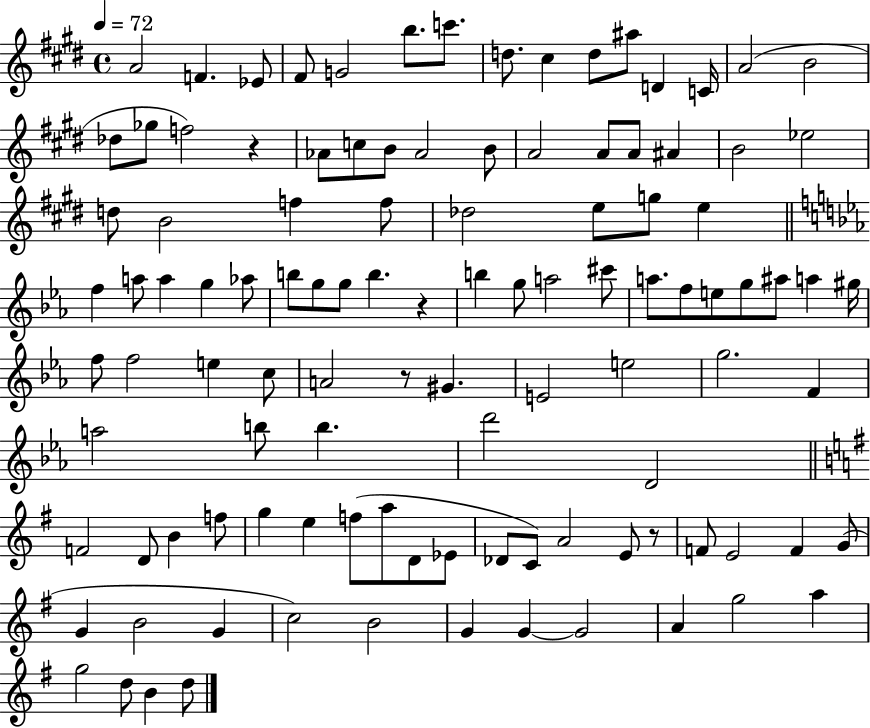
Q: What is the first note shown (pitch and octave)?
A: A4